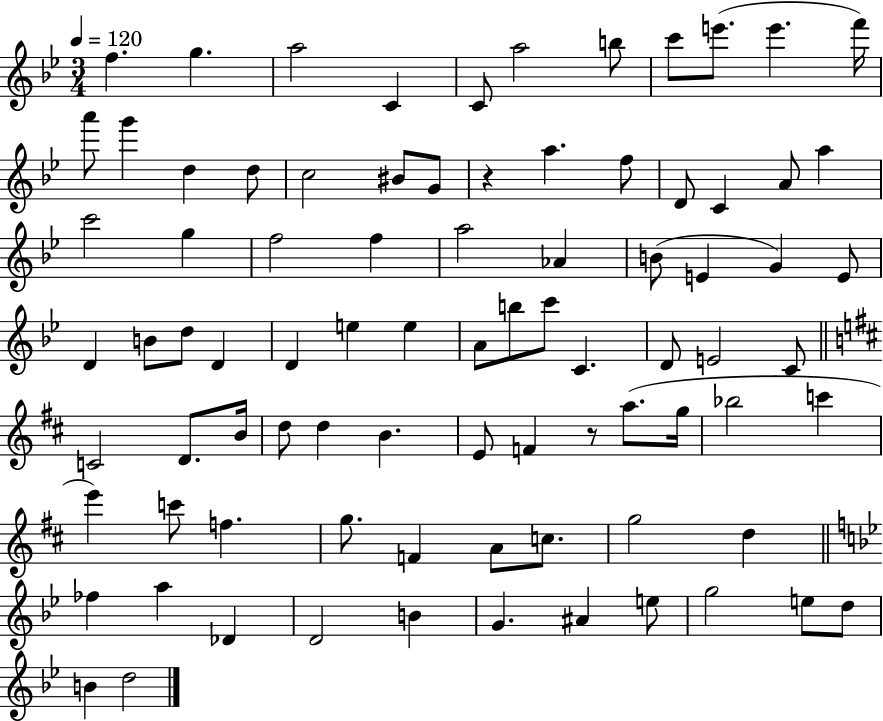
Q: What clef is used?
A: treble